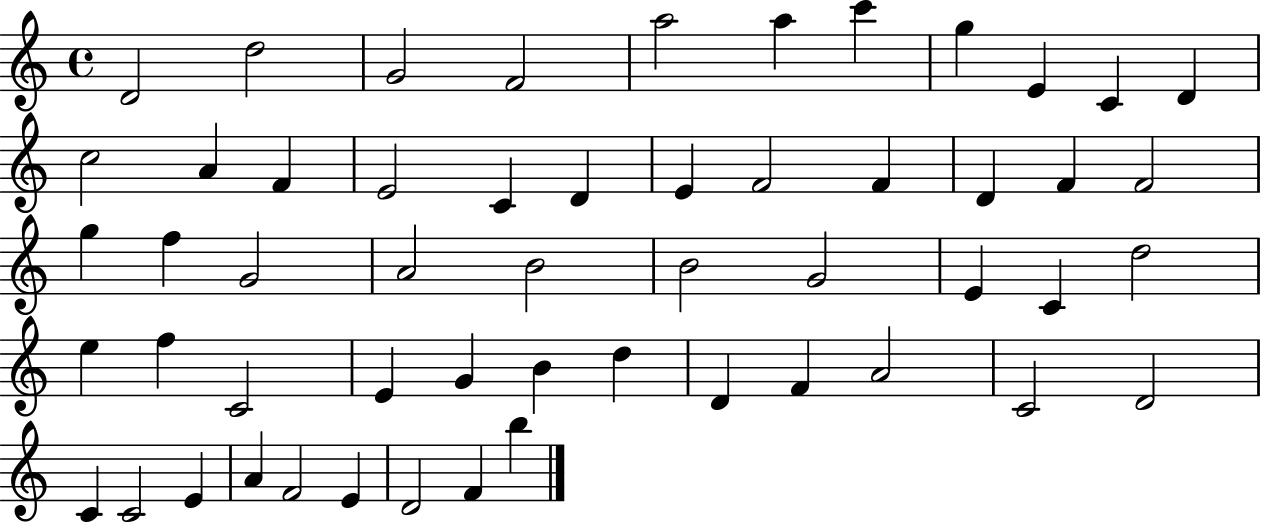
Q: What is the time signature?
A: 4/4